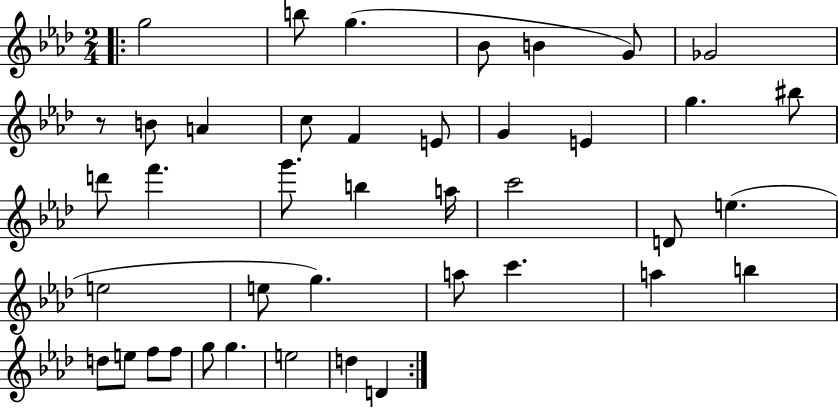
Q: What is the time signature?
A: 2/4